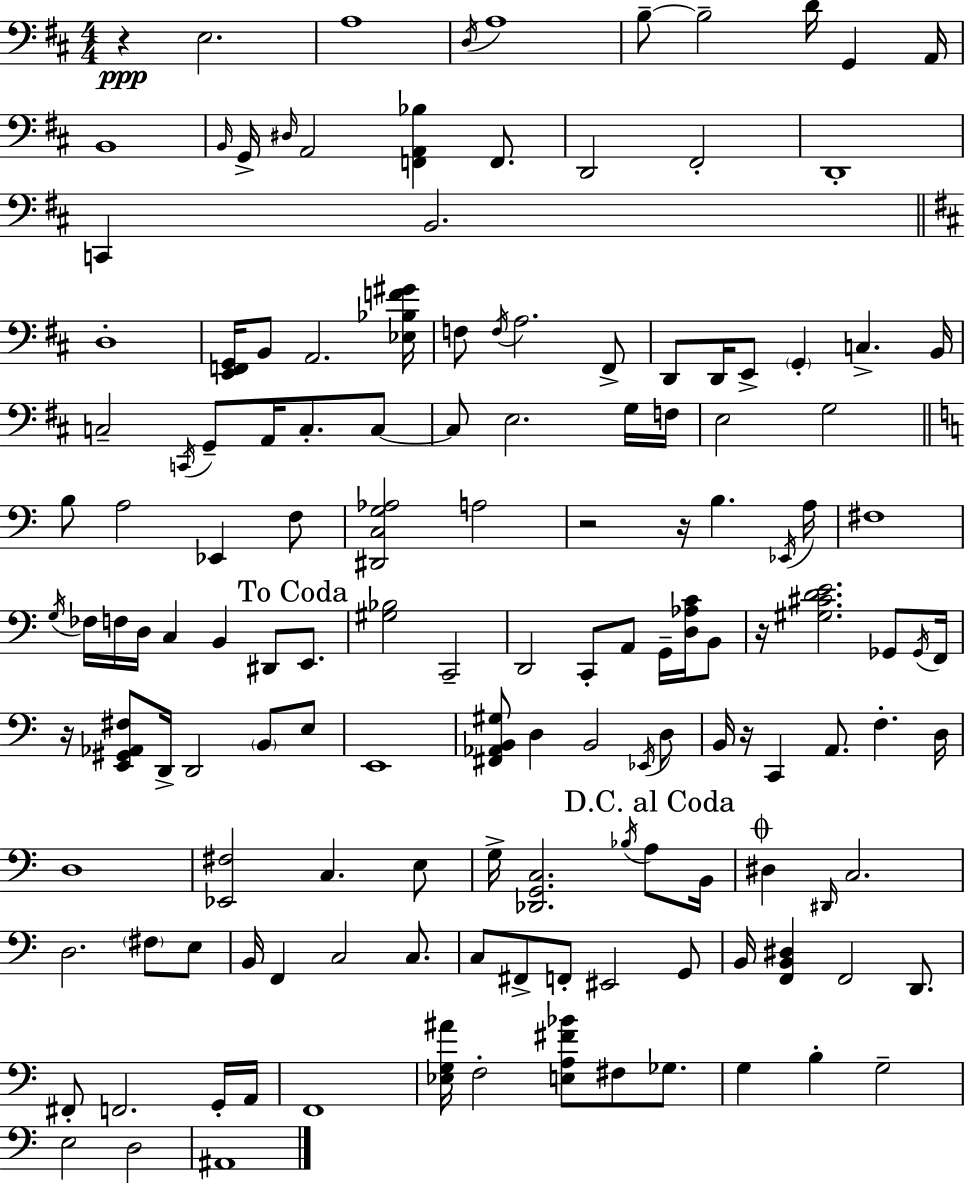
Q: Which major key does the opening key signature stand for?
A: D major